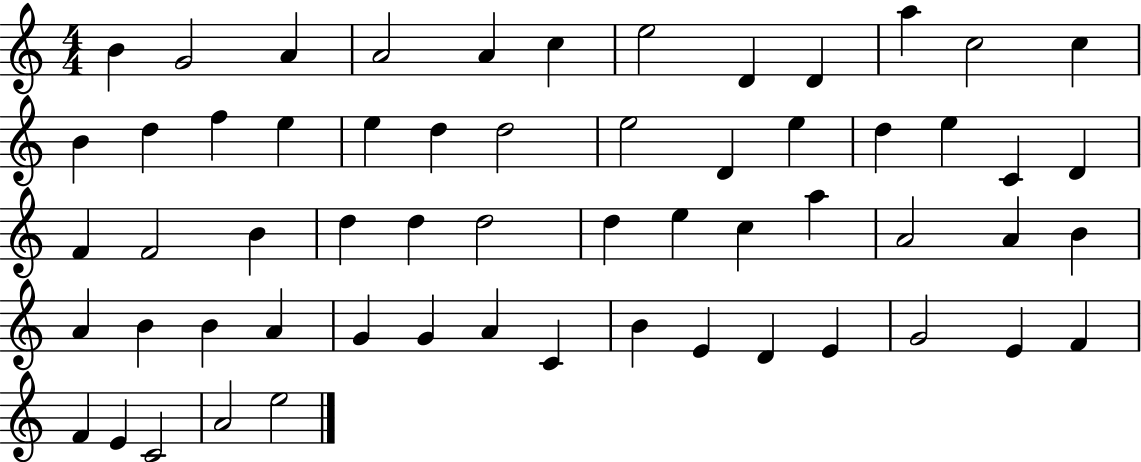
{
  \clef treble
  \numericTimeSignature
  \time 4/4
  \key c \major
  b'4 g'2 a'4 | a'2 a'4 c''4 | e''2 d'4 d'4 | a''4 c''2 c''4 | \break b'4 d''4 f''4 e''4 | e''4 d''4 d''2 | e''2 d'4 e''4 | d''4 e''4 c'4 d'4 | \break f'4 f'2 b'4 | d''4 d''4 d''2 | d''4 e''4 c''4 a''4 | a'2 a'4 b'4 | \break a'4 b'4 b'4 a'4 | g'4 g'4 a'4 c'4 | b'4 e'4 d'4 e'4 | g'2 e'4 f'4 | \break f'4 e'4 c'2 | a'2 e''2 | \bar "|."
}